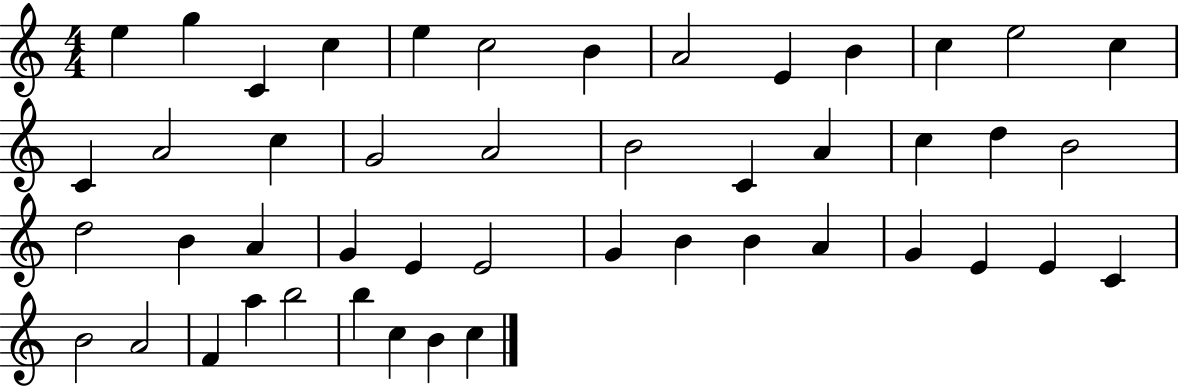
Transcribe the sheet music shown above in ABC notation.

X:1
T:
M:4/4
L:1/8
K:C
e2 g2 C2 c2 | e2 c4 B2 | A4 E2 B2 | c2 e4 c2 |
C2 A4 c2 | G4 A4 | B4 C2 A2 | c2 d2 B4 |
d4 B2 A2 | G2 E2 E4 | G2 B2 B2 A2 | G2 E2 E2 C2 |
B4 A4 | F2 a2 b4 | b2 c2 B2 c2 |]